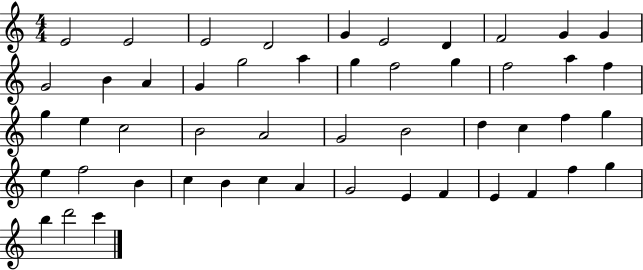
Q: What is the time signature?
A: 4/4